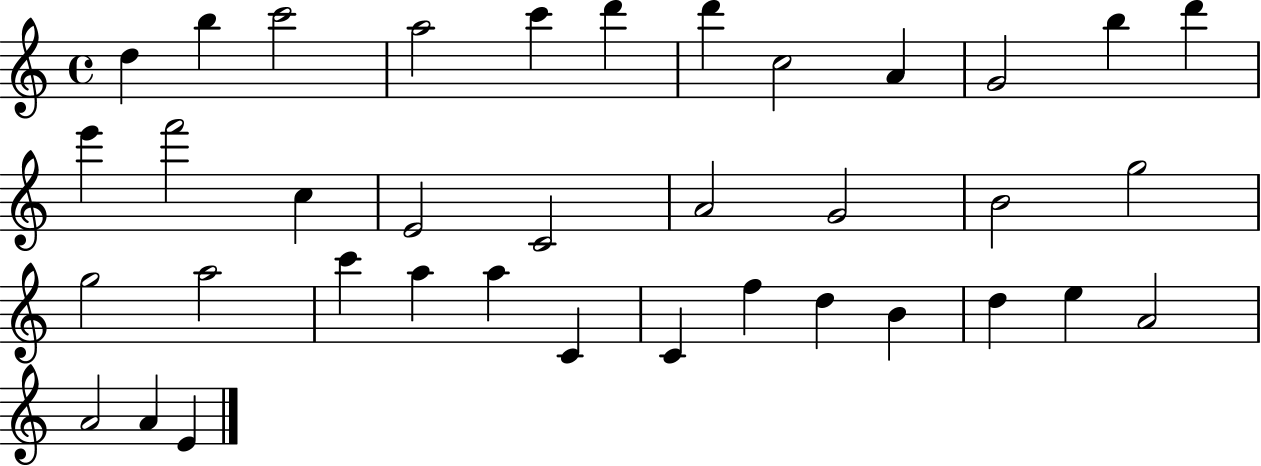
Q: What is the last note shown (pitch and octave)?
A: E4